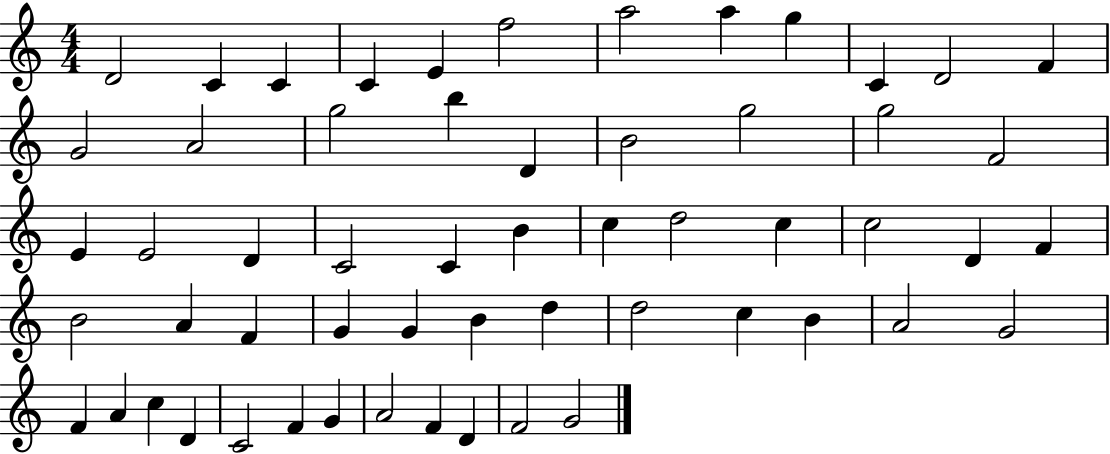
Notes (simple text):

D4/h C4/q C4/q C4/q E4/q F5/h A5/h A5/q G5/q C4/q D4/h F4/q G4/h A4/h G5/h B5/q D4/q B4/h G5/h G5/h F4/h E4/q E4/h D4/q C4/h C4/q B4/q C5/q D5/h C5/q C5/h D4/q F4/q B4/h A4/q F4/q G4/q G4/q B4/q D5/q D5/h C5/q B4/q A4/h G4/h F4/q A4/q C5/q D4/q C4/h F4/q G4/q A4/h F4/q D4/q F4/h G4/h